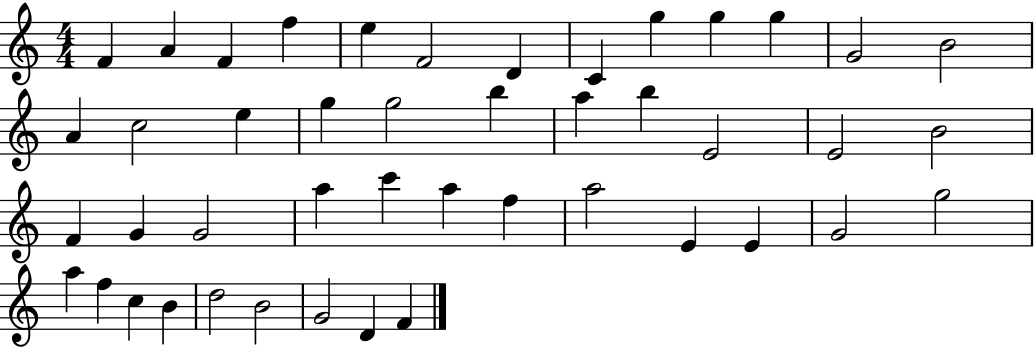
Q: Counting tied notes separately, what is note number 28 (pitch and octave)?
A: A5